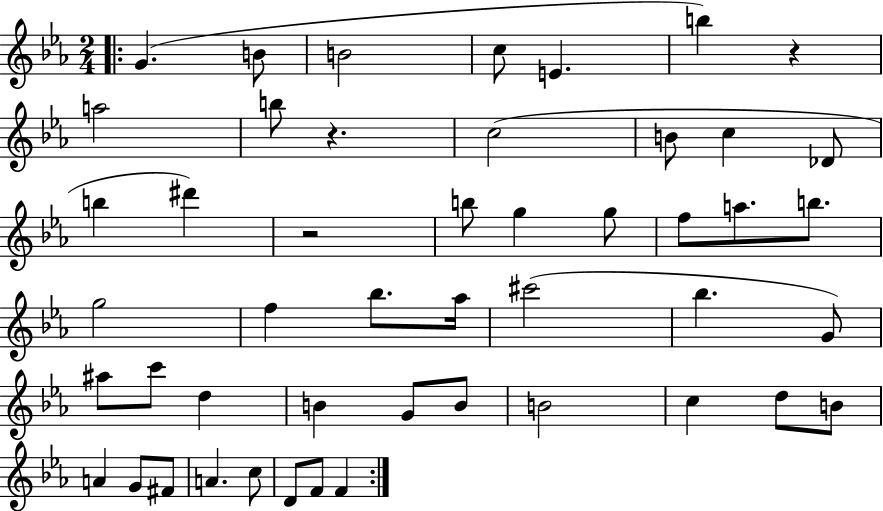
G4/q. B4/e B4/h C5/e E4/q. B5/q R/q A5/h B5/e R/q. C5/h B4/e C5/q Db4/e B5/q D#6/q R/h B5/e G5/q G5/e F5/e A5/e. B5/e. G5/h F5/q Bb5/e. Ab5/s C#6/h Bb5/q. G4/e A#5/e C6/e D5/q B4/q G4/e B4/e B4/h C5/q D5/e B4/e A4/q G4/e F#4/e A4/q. C5/e D4/e F4/e F4/q